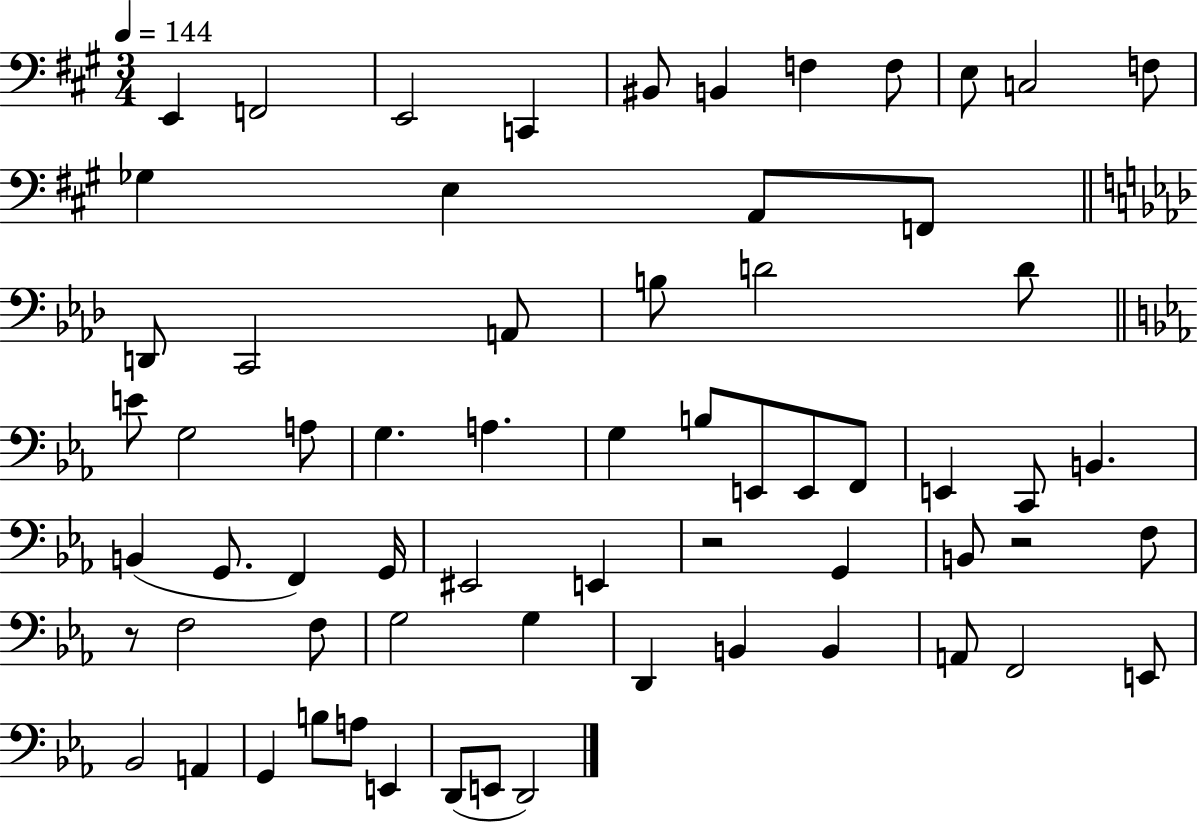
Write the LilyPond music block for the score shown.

{
  \clef bass
  \numericTimeSignature
  \time 3/4
  \key a \major
  \tempo 4 = 144
  e,4 f,2 | e,2 c,4 | bis,8 b,4 f4 f8 | e8 c2 f8 | \break ges4 e4 a,8 f,8 | \bar "||" \break \key aes \major d,8 c,2 a,8 | b8 d'2 d'8 | \bar "||" \break \key ees \major e'8 g2 a8 | g4. a4. | g4 b8 e,8 e,8 f,8 | e,4 c,8 b,4. | \break b,4( g,8. f,4) g,16 | eis,2 e,4 | r2 g,4 | b,8 r2 f8 | \break r8 f2 f8 | g2 g4 | d,4 b,4 b,4 | a,8 f,2 e,8 | \break bes,2 a,4 | g,4 b8 a8 e,4 | d,8( e,8 d,2) | \bar "|."
}